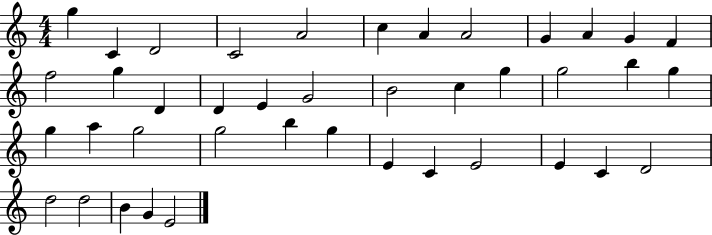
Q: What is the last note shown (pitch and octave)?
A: E4